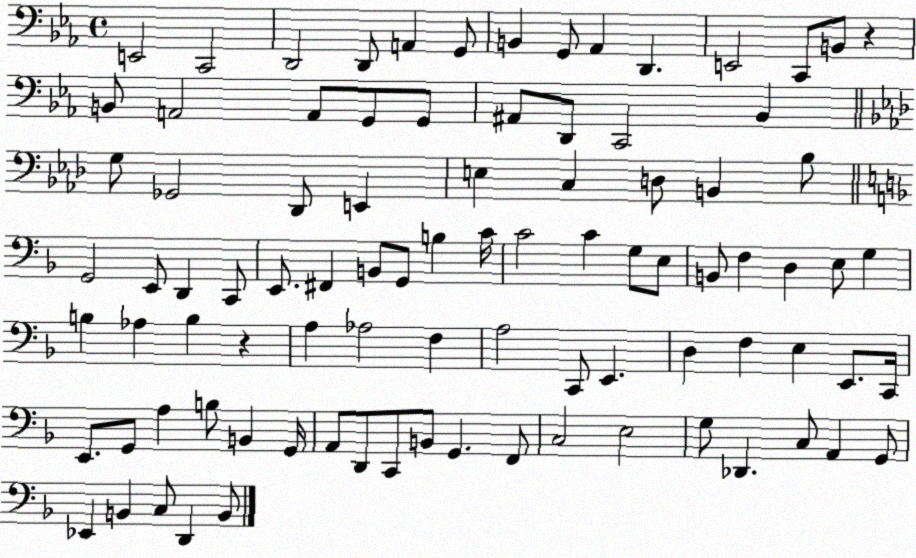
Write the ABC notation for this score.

X:1
T:
M:C
L:1/8
K:Eb clef=bass
=E,,4 C,,4 | D,,4 D,, =A,,2 G,, | =B,,2 G,, A,,2 D,,3 | =E,,4 C,, =B,, z2 |
=B,, =A,,4 =A,, G,, G,, | ^A,, D,, C,,4 B,,2 ||
K:Fm clef=bass
G, _G,,4 D,, =E,,2 | =E,2 C,2 =D, =B,,2 _B, ||
K:F clef=bass
G,,4 E,, D,,2 C,, | E,,3/2 ^F,,2 =B,, G,, =B,2 C/2 | C4 C2 G, E, | =B,, F,2 D,2 E, G,2 |
=B,2 _A,2 =B,2 z2 | A,2 _A,4 F,2 | A,4 C,, E,,3 | D,2 F,2 E,2 E,,3/2 C,,/2 |
E,,3/2 G,, A,2 =B, =B,,2 G,,/2 | A,, D,, C,, =B,, G,,3 F,, | C,4 E,4 | G, _D,,3 C, A,,2 G,, |
_E,,2 =B,,2 C, D,,2 =B,, |]